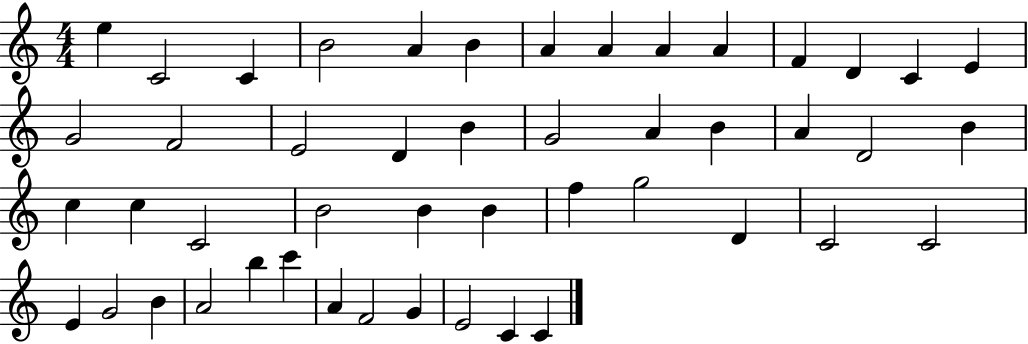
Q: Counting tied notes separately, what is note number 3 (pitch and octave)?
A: C4